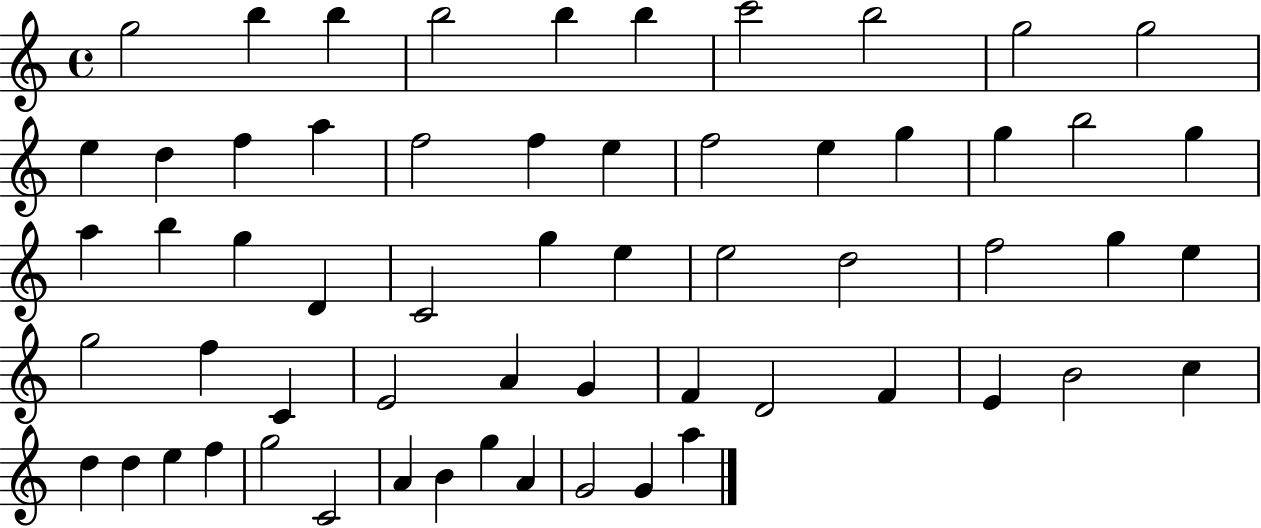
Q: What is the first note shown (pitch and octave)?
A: G5